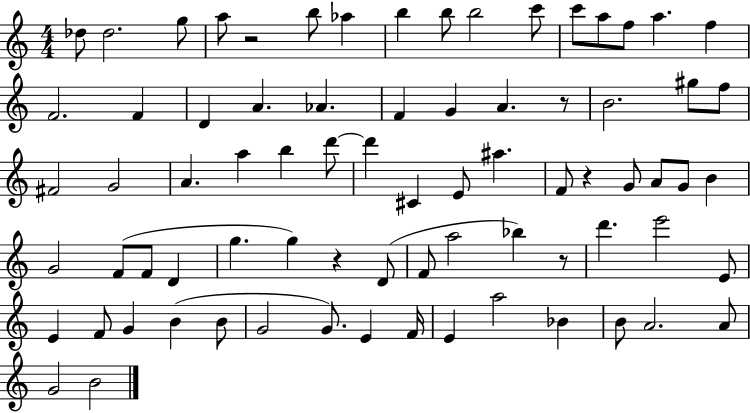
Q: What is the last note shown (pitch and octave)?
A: B4